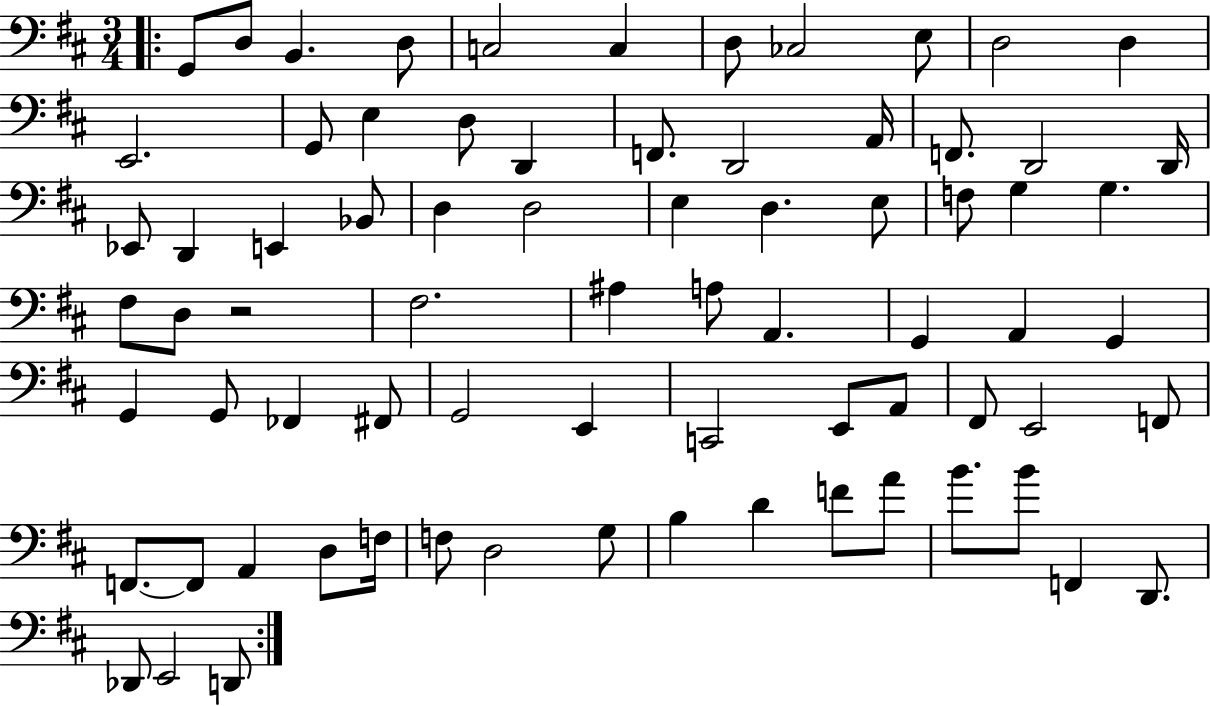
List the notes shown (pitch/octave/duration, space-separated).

G2/e D3/e B2/q. D3/e C3/h C3/q D3/e Cb3/h E3/e D3/h D3/q E2/h. G2/e E3/q D3/e D2/q F2/e. D2/h A2/s F2/e. D2/h D2/s Eb2/e D2/q E2/q Bb2/e D3/q D3/h E3/q D3/q. E3/e F3/e G3/q G3/q. F#3/e D3/e R/h F#3/h. A#3/q A3/e A2/q. G2/q A2/q G2/q G2/q G2/e Fb2/q F#2/e G2/h E2/q C2/h E2/e A2/e F#2/e E2/h F2/e F2/e. F2/e A2/q D3/e F3/s F3/e D3/h G3/e B3/q D4/q F4/e A4/e B4/e. B4/e F2/q D2/e. Db2/e E2/h D2/e